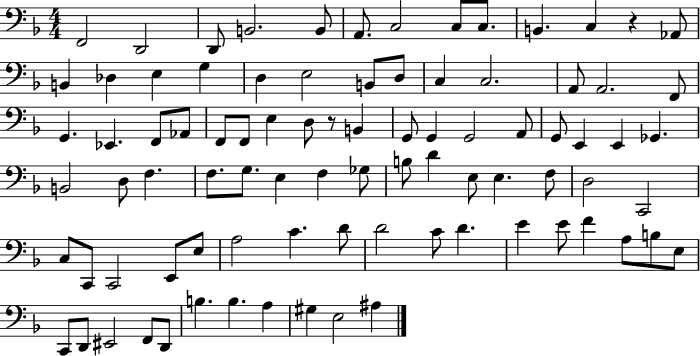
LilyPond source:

{
  \clef bass
  \numericTimeSignature
  \time 4/4
  \key f \major
  f,2 d,2 | d,8 b,2. b,8 | a,8. c2 c8 c8. | b,4. c4 r4 aes,8 | \break b,4 des4 e4 g4 | d4 e2 b,8 d8 | c4 c2. | a,8 a,2. f,8 | \break g,4. ees,4. f,8 aes,8 | f,8 f,8 e4 d8 r8 b,4 | g,8 g,4 g,2 a,8 | g,8 e,4 e,4 ges,4. | \break b,2 d8 f4. | f8. g8. e4 f4 ges8 | b8 d'4 e8 e4. f8 | d2 c,2 | \break c8 c,8 c,2 e,8 e8 | a2 c'4. d'8 | d'2 c'8 d'4. | e'4 e'8 f'4 a8 b8 e8 | \break c,8 d,8 eis,2 f,8 d,8 | b4. b4. a4 | gis4 e2 ais4 | \bar "|."
}